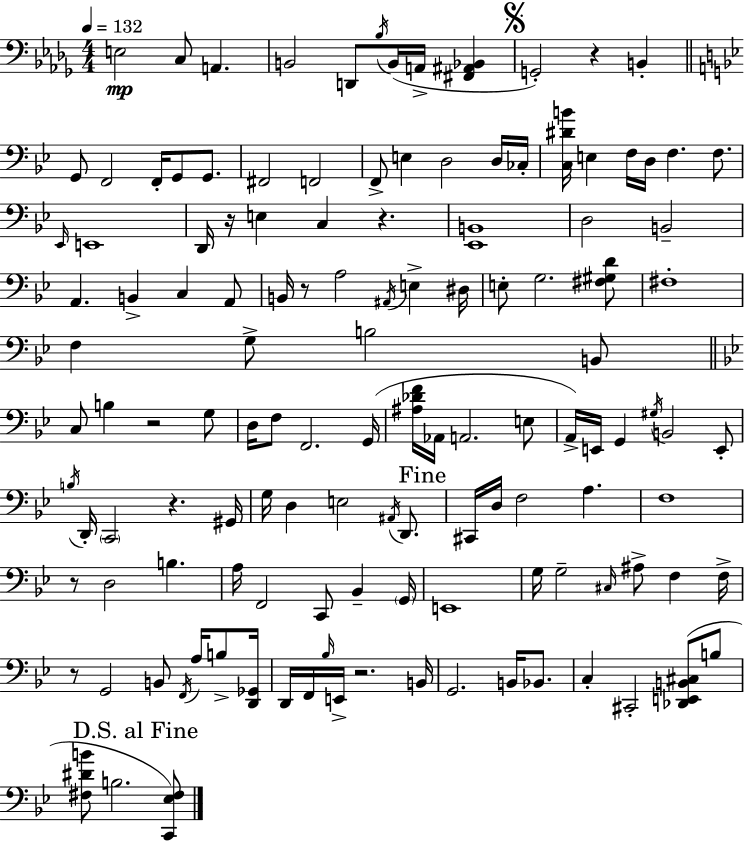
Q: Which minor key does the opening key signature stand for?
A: Bb minor